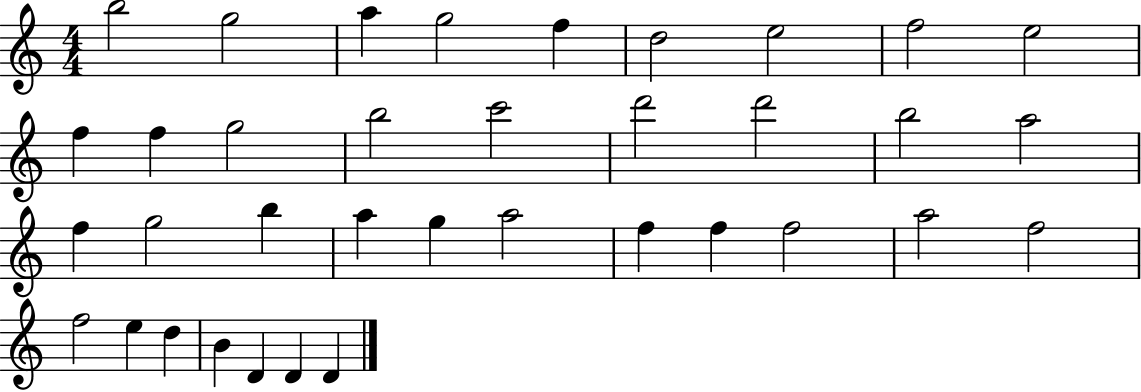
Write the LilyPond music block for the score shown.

{
  \clef treble
  \numericTimeSignature
  \time 4/4
  \key c \major
  b''2 g''2 | a''4 g''2 f''4 | d''2 e''2 | f''2 e''2 | \break f''4 f''4 g''2 | b''2 c'''2 | d'''2 d'''2 | b''2 a''2 | \break f''4 g''2 b''4 | a''4 g''4 a''2 | f''4 f''4 f''2 | a''2 f''2 | \break f''2 e''4 d''4 | b'4 d'4 d'4 d'4 | \bar "|."
}